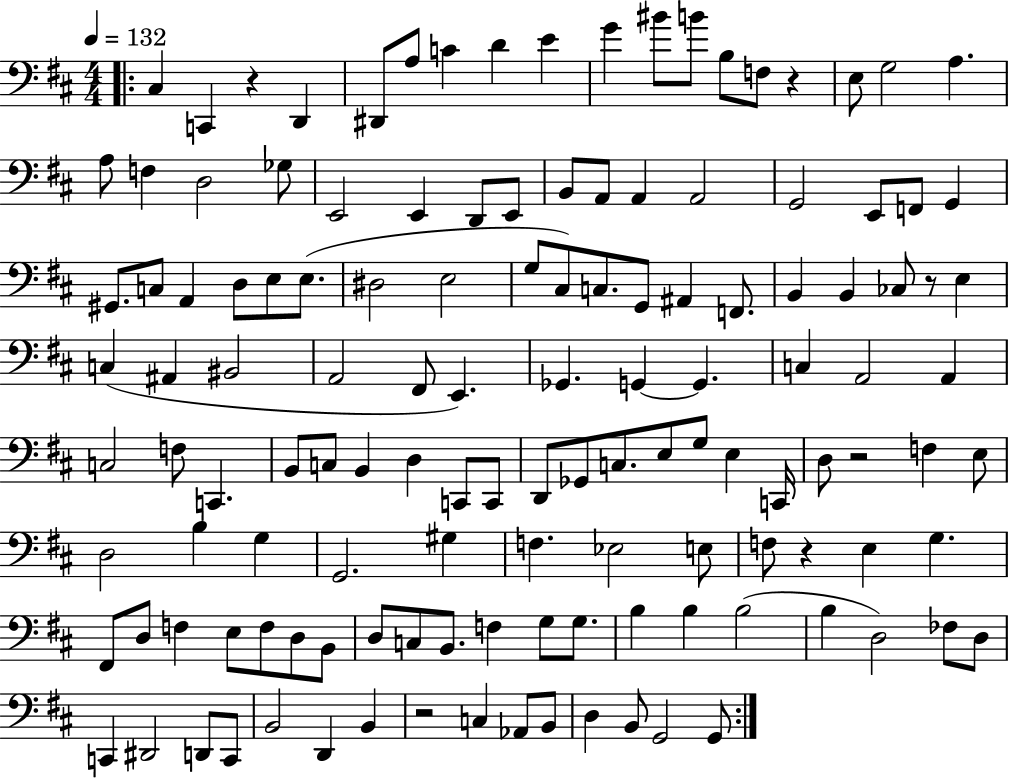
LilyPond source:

{
  \clef bass
  \numericTimeSignature
  \time 4/4
  \key d \major
  \tempo 4 = 132
  \repeat volta 2 { \bar ".|:" cis4 c,4 r4 d,4 | dis,8 a8 c'4 d'4 e'4 | g'4 bis'8 b'8 b8 f8 r4 | e8 g2 a4. | \break a8 f4 d2 ges8 | e,2 e,4 d,8 e,8 | b,8 a,8 a,4 a,2 | g,2 e,8 f,8 g,4 | \break gis,8. c8 a,4 d8 e8 e8.( | dis2 e2 | g8 cis8) c8. g,8 ais,4 f,8. | b,4 b,4 ces8 r8 e4 | \break c4( ais,4 bis,2 | a,2 fis,8 e,4.) | ges,4. g,4~ g,4. | c4 a,2 a,4 | \break c2 f8 c,4. | b,8 c8 b,4 d4 c,8 c,8 | d,8 ges,8 c8. e8 g8 e4 c,16 | d8 r2 f4 e8 | \break d2 b4 g4 | g,2. gis4 | f4. ees2 e8 | f8 r4 e4 g4. | \break fis,8 d8 f4 e8 f8 d8 b,8 | d8 c8 b,8. f4 g8 g8. | b4 b4 b2( | b4 d2) fes8 d8 | \break c,4 dis,2 d,8 c,8 | b,2 d,4 b,4 | r2 c4 aes,8 b,8 | d4 b,8 g,2 g,8 | \break }
}